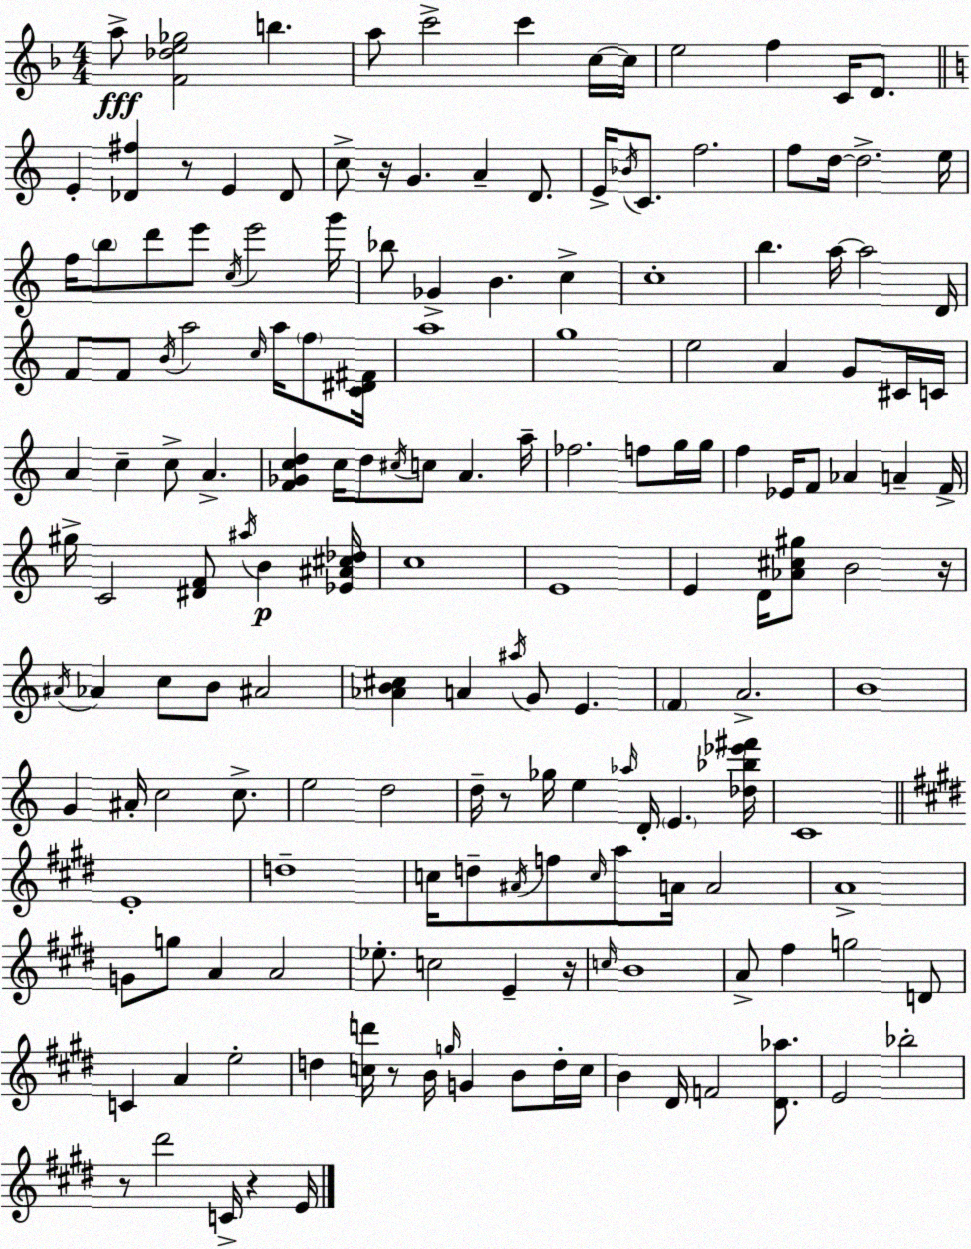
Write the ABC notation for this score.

X:1
T:
M:4/4
L:1/8
K:Dm
!fff!!accent!a [F_de_g]4 =b3 | a !accent!c'4 c'2 c/2- c/2 | e4 f2 C/2 D3/2 ||
K:Am
.E2 [_D^f]2 z E2 _D | !accent!c z/2 G3 !tenuto!A2 D3/2 | !accent!E/2 {/_B/2} C3/2 f6 | f d/2- !accent!d6 e/2 |
f/2 b d' e' {/c/2} e'4 g'/2 | _b !accent!_G2 =B3 !accent!c2 | .c8 | b3 a/2- a4 D/2 |
F F {/B/2} a4 {c/2} a/2 f [C^D^F]/2 | a8 | g8 | e4 A2 G ^C/2 =C/2 |
A2 !tenuto!c2 !accent!c !accent!A3 | [F_Gcd]2 c/2 d {/^c/2} =c A3 !tenuto!a/2 | _f6 =f g/2 g/2 | f2 _E/2 F _A2 !tenuto!=A2 !accent!F/2 |
!accent!^g/2 C4 [^DF] {/^a/2} !p!B2 [_E^A^c_d]/2 | c8 | E8 | E2 D/2 [_A^c^g] B4 z/2 |
{/^A/2} _A2 c B ^A4 | [_AB^c]2 =A2 {/^a/2} G E3 | F2 !accent!A6 | B8 |
G2 .^A/2 c4 !accent!c3/2 | e4 d4 | !tenuto!d/2 z _g/2 e2 {_a/2} .D/2 E3 [_d_b_e'^f']/2 | C8 ||
K:E
.E8 | !tenuto!=d8 | =c/2 !tenuto!=d {/^A/2} =f {=c/2} =a =A/2 =A4 | !accent!A8 |
=G =g A2 A4 | ._e3/2 =c4 !tenuto!=E2 z/2 | {=c/2} B8 | !accent!A f2 =g4 =D |
=C2 A2 .e4 | =d2 [=c=d']/2 z B/2 {=g/2} =G2 B .=d/2 =c/2 | B2 D/2 =F4 [D_a]3/2 | E4 ._b4 |
z d'4 !accent!=C/2 z2 E/2 |]